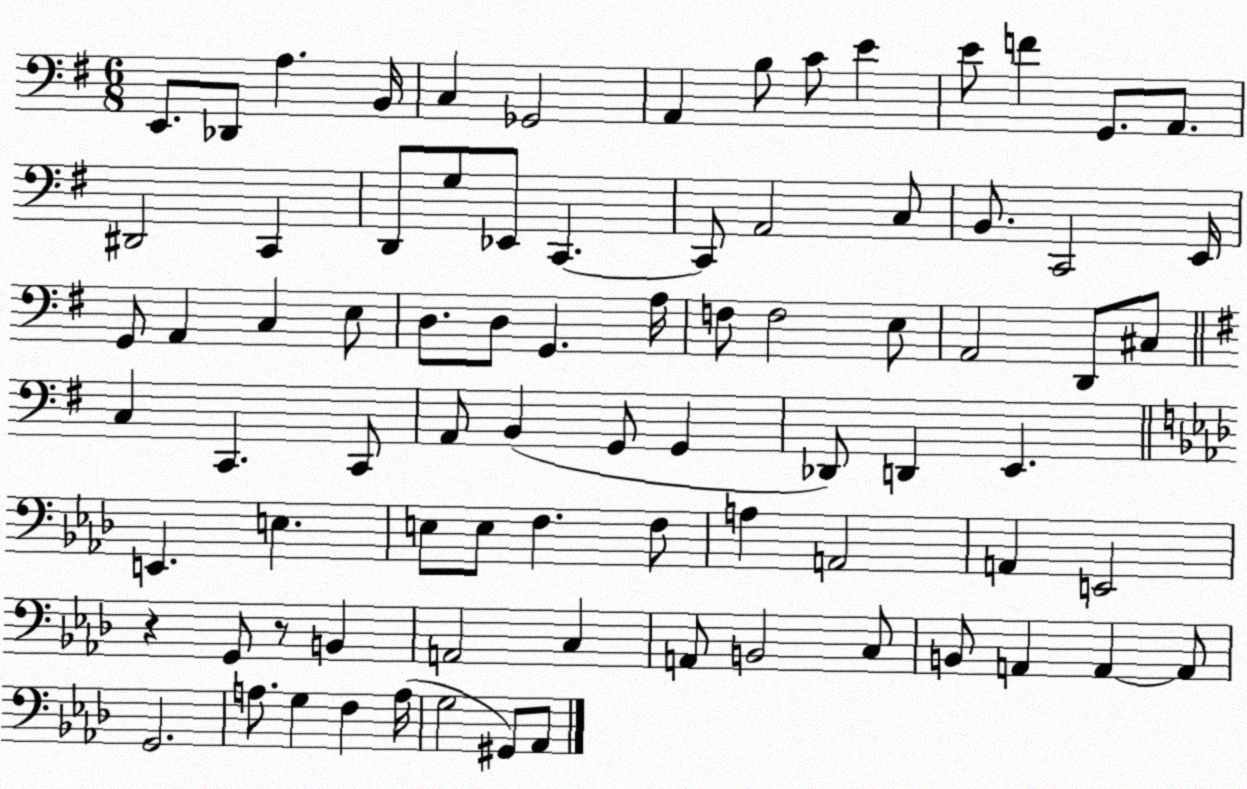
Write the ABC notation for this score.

X:1
T:
M:6/8
L:1/8
K:G clef=bass
E,,3/2 _D,, A,3 B,,/2 | C,2 _G,,4 | A,,2 B, C E2 | E =F2 G,,3/2 A,,3/2 |
^D,,4 C,,2 | D,, G, _E,, C,,3- | C,, A,,4 C, | B,,3/2 C,,4 E,,/2 |
G,, A,,2 C,2 E, | D,3/2 D, G,,3 A,/2 | =F, =F,4 E, | A,,4 D,, ^C, ||
K:G clef=bass
C,2 C,,3 C,, | A,, (B,,2 G,, G,,2 | _D,,) =D,,2 E,,3 ||
K:Ab clef=bass
=E,,3 =E,3 | =E, =E, F,3 F, | =A,2 =A,,4 | =A,,2 =E,,4 |
z2 G,, z =B,,2 | =A,,4 C,2 | =A,, =B,,4 C, | =B,, =A,,2 =A,,2- =A,, |
G,,6 | =A,3/2 G,2 F,2 (=A,/2 | G,4 ^G,,) A,, |]